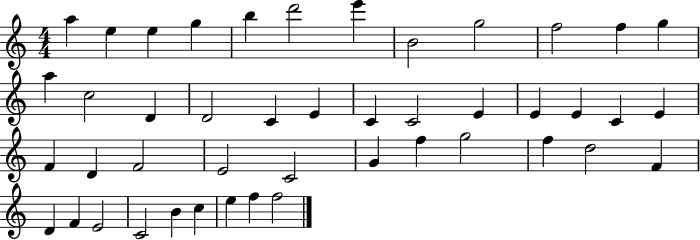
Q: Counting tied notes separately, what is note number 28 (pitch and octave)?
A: F4